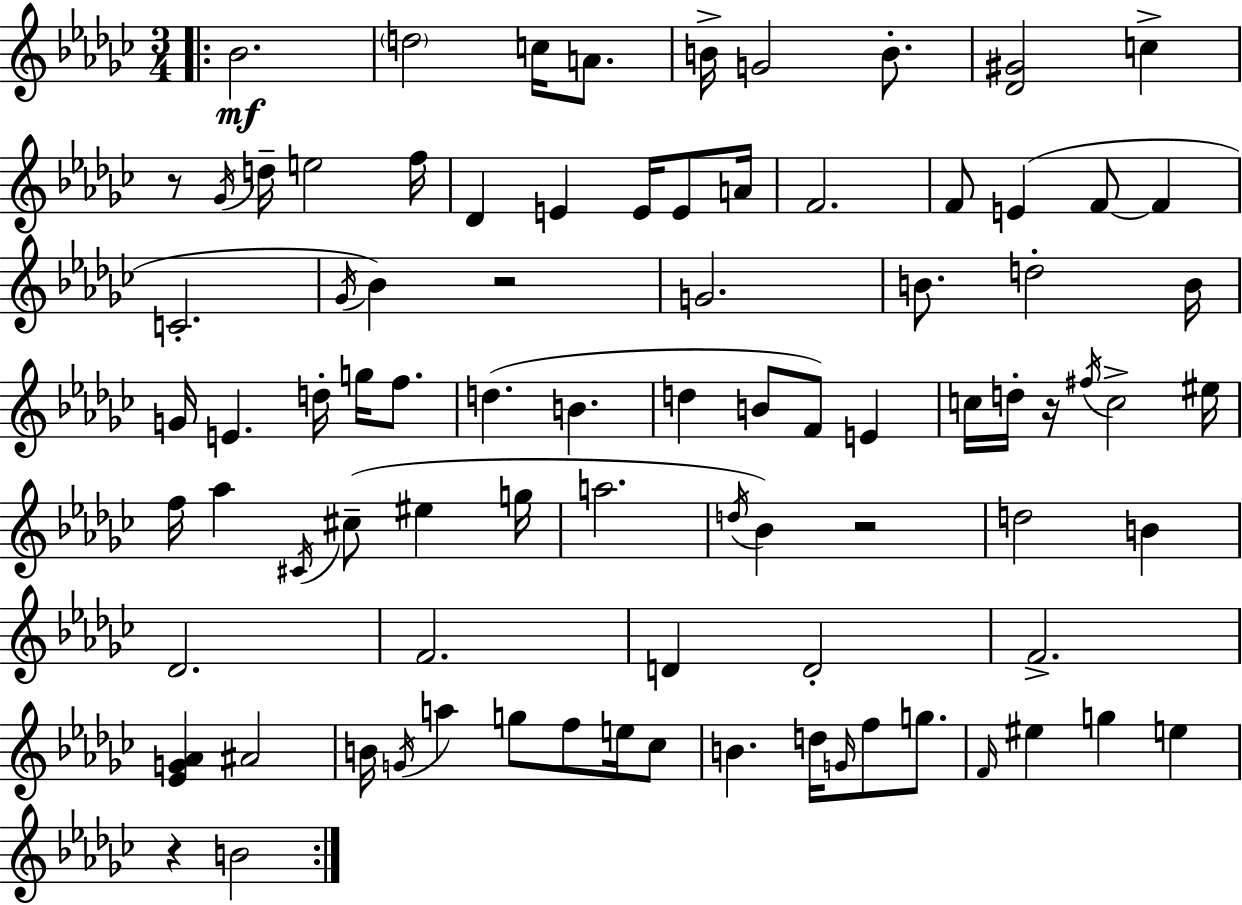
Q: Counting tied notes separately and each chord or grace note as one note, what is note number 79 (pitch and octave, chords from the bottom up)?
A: G5